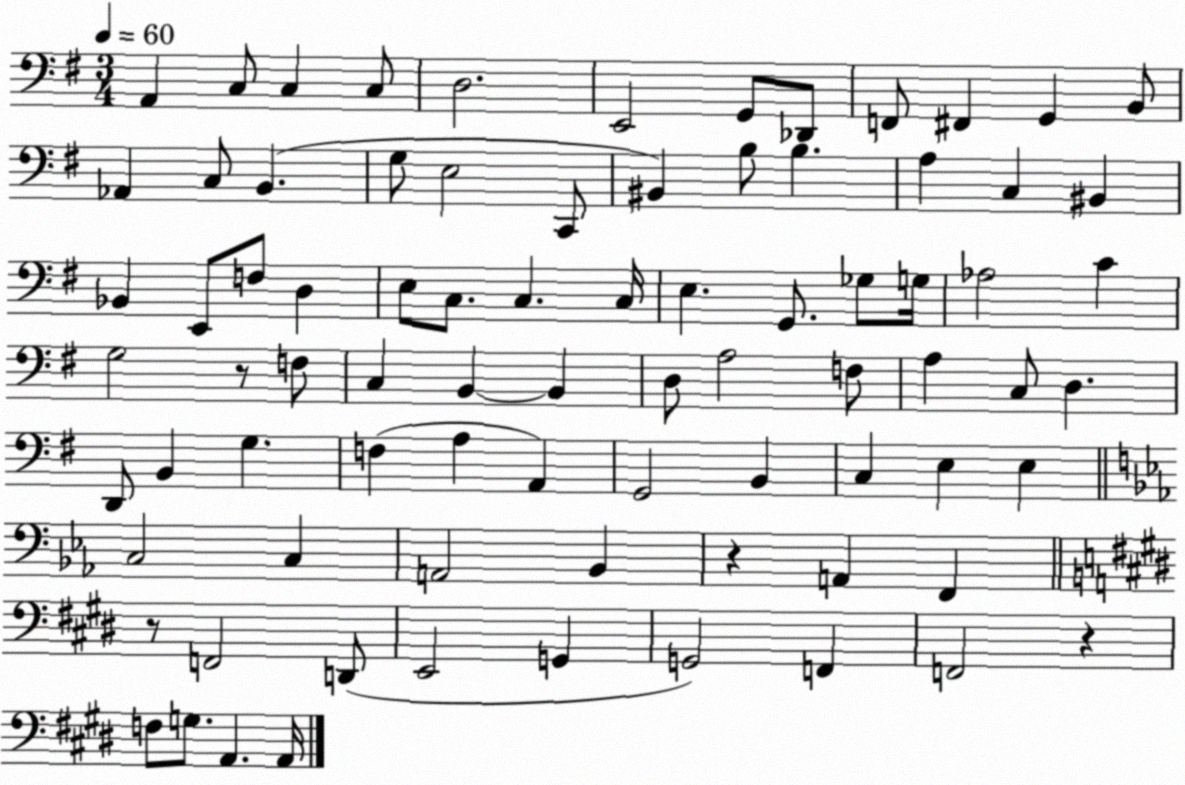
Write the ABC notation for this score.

X:1
T:
M:3/4
L:1/8
Q:1/4=60
K:G clef=bass
A,,2 C, C,2 C, | D,6 | E,,4 G,, _D,, | =F,, ^F,,2 G,,2 B,, |
_A,,2 C, (B,,3 | G, E,4 C,, | ^B,,2) =B, =B,3 | A,2 C,2 ^B,,2 |
_B,,2 E,, =F, D,2 | E, C,3/2 C,3 C,/2 | E,3 G,,3/2 _G, =G,/2 | _A,4 C2 |
G,4 z =F, | C,2 B,,2- B,,2 | D, A,4 =F, | A,2 C, D,3 |
D,, B,,2 G,3 | (=F,2 A,2 A,,2) | G,,4 B,,2 | C,2 E,2 E,2 ||
K:Eb clef=bass
C,4 C,2 | =A,,4 B,,2 | z2 =A,,2 F,,2 ||
K:E clef=bass
z =F,,4 (=D,, | E,,4 =G,,2 | =G,,4) =F,,2 | =F,,4 z2 |
=F, =G,3/2 A,,3 A,,/2 |]